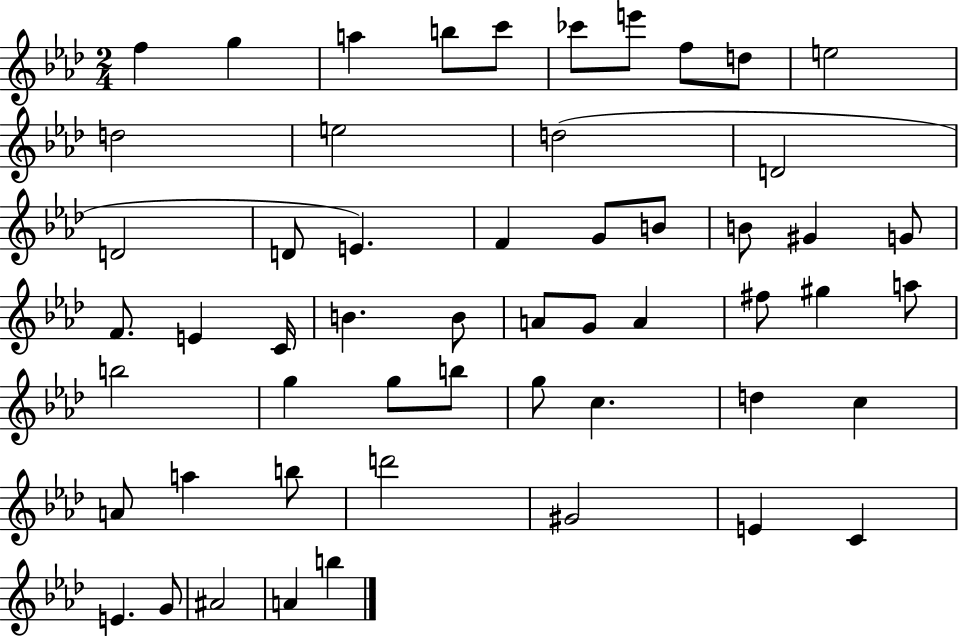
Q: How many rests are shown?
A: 0